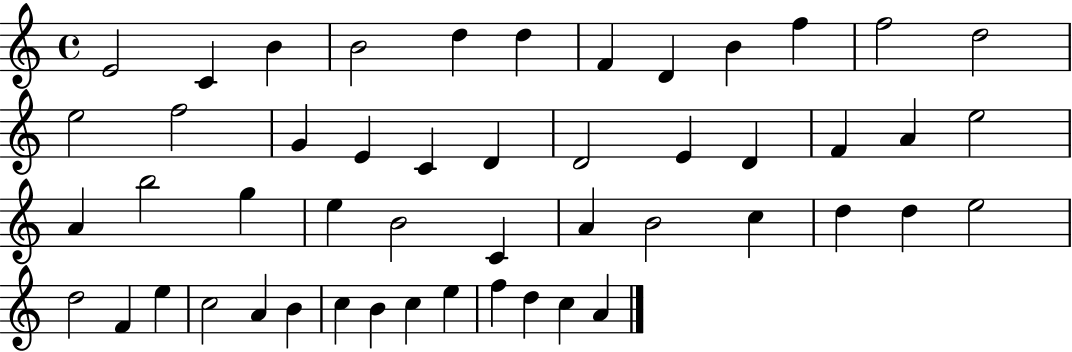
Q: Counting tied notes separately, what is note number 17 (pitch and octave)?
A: C4